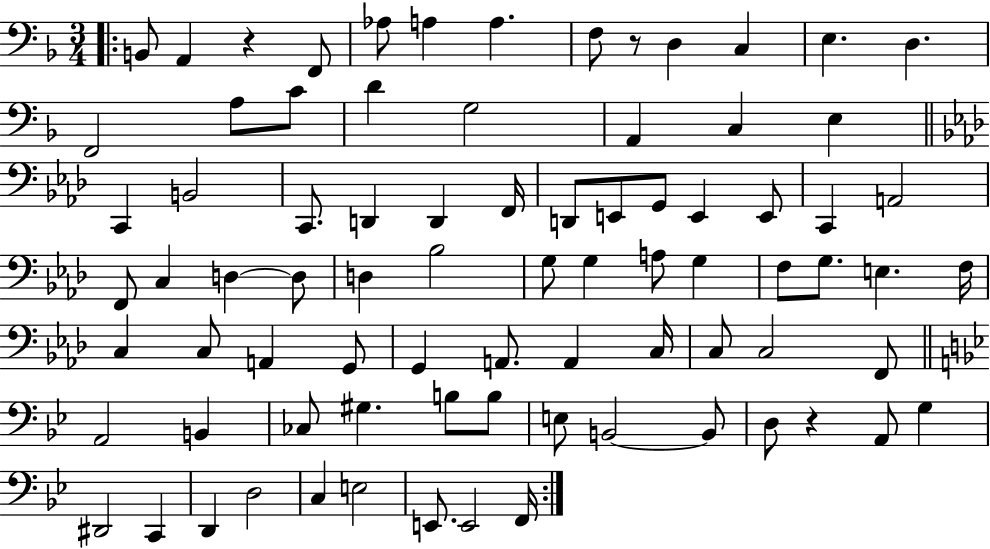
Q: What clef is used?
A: bass